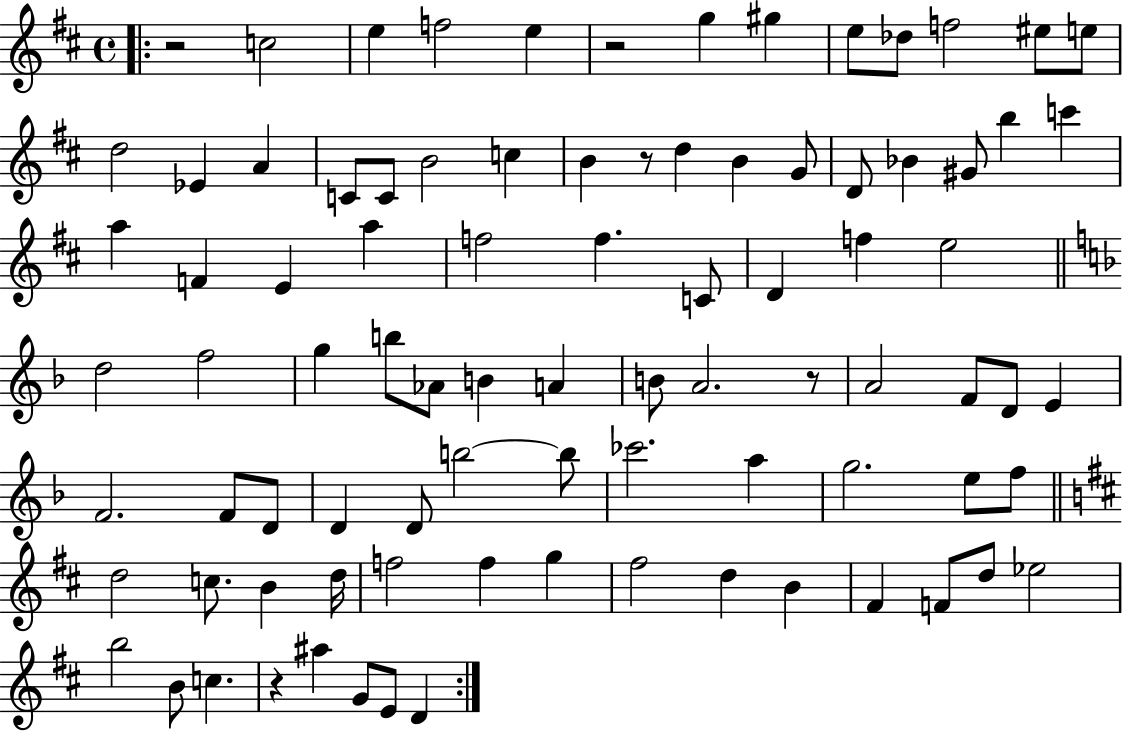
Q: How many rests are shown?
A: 5